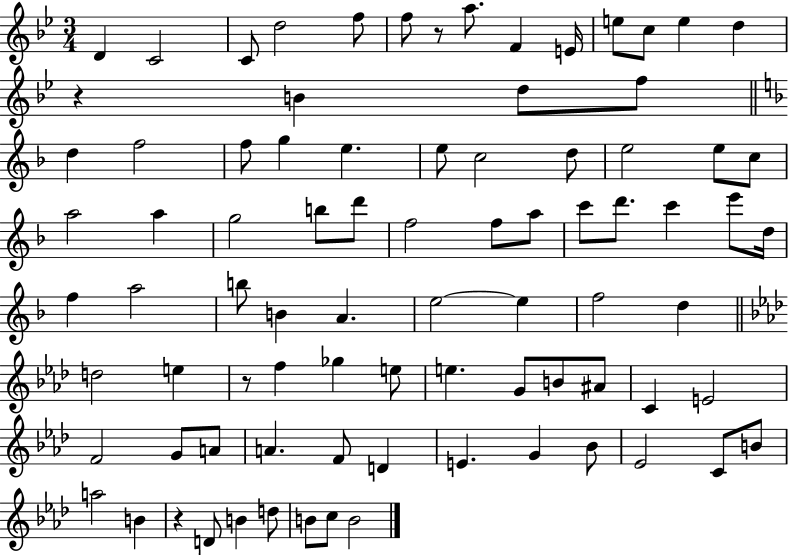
X:1
T:
M:3/4
L:1/8
K:Bb
D2 C4 | C d4 f | f z a3/2 F2 =E/2 | =e c =e2 d2 |
z2 =B2 d f ||
K:F
d2 f4 | f g2 e3 | e c4 d | e4 e c |
a4 a2 | g4 =b d' | f4 f a | c' d'3/2 c'2 e' d/2 |
f2 a4 | =b =B2 A3 | e4- e2 | f4 d2 ||
K:Fm
=d4 =e2 | z f2 _g2 =e | =e3 G =B ^A | C2 =E4 |
F4 G =A | =A3 F =D2 | =E3 G2 B | E4 C =B |
=a4 =B2 | z2 =D =B2 =d | =B c =B4 |]